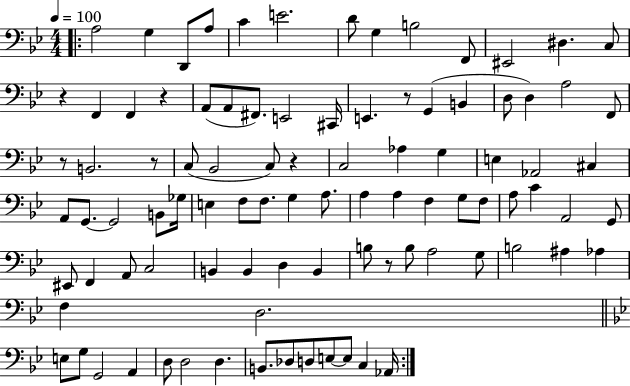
A3/h G3/q D2/e A3/e C4/q E4/h. D4/e G3/q B3/h F2/e E#2/h D#3/q. C3/e R/q F2/q F2/q R/q A2/e A2/e F#2/e. E2/h C#2/s E2/q. R/e G2/q B2/q D3/e D3/q A3/h F2/e R/e B2/h. R/e C3/e Bb2/h C3/e R/q C3/h Ab3/q G3/q E3/q Ab2/h C#3/q A2/e G2/e. G2/h B2/e Gb3/s E3/q F3/e F3/e. G3/q A3/e. A3/q A3/q F3/q G3/e F3/e A3/e C4/q A2/h G2/e E#2/e F2/q A2/e C3/h B2/q B2/q D3/q B2/q B3/e R/e B3/e A3/h G3/e B3/h A#3/q Ab3/q F3/q D3/h. E3/e G3/e G2/h A2/q D3/e D3/h D3/q. B2/e. Db3/e D3/e E3/e E3/e C3/q Ab2/s